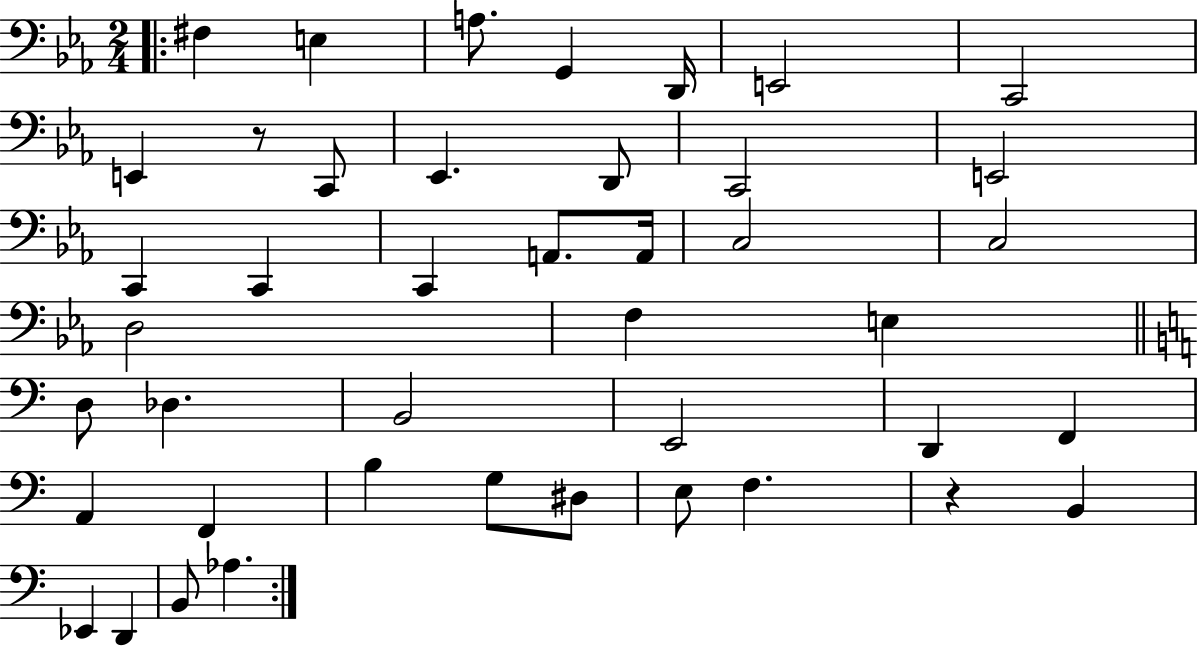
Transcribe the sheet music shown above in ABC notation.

X:1
T:
M:2/4
L:1/8
K:Eb clef=bass
|: ^F,2 =E,2 | =A,3/2 G,,2 D,,/2 | =E,,4 | C,,4 |
=E,,2 z C,, | E,,3 D,, | C,,4 | =E,,4 |
C,,2 C,,2 | C,,2 =A,,3/2 =A,,/2 | C,4 | C,4 |
D,4 | F,2 =E,2 ||
K:C clef=bass
D, _D,3 | B,,4 | E,,4 | D,,2 F,,2 |
A,,2 F,,2 | B,2 G, ^D, | E, F,3 | z2 B,,2 |
_E,,2 D,,2 | B,, _A,3 :|